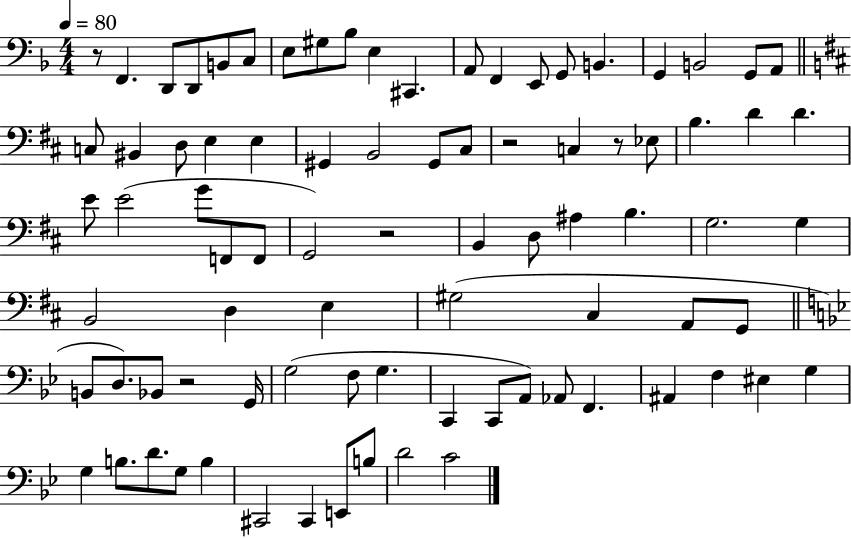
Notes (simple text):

R/e F2/q. D2/e D2/e B2/e C3/e E3/e G#3/e Bb3/e E3/q C#2/q. A2/e F2/q E2/e G2/e B2/q. G2/q B2/h G2/e A2/e C3/e B#2/q D3/e E3/q E3/q G#2/q B2/h G#2/e C#3/e R/h C3/q R/e Eb3/e B3/q. D4/q D4/q. E4/e E4/h G4/e F2/e F2/e G2/h R/h B2/q D3/e A#3/q B3/q. G3/h. G3/q B2/h D3/q E3/q G#3/h C#3/q A2/e G2/e B2/e D3/e. Bb2/e R/h G2/s G3/h F3/e G3/q. C2/q C2/e A2/e Ab2/e F2/q. A#2/q F3/q E#3/q G3/q G3/q B3/e. D4/e. G3/e B3/q C#2/h C#2/q E2/e B3/e D4/h C4/h